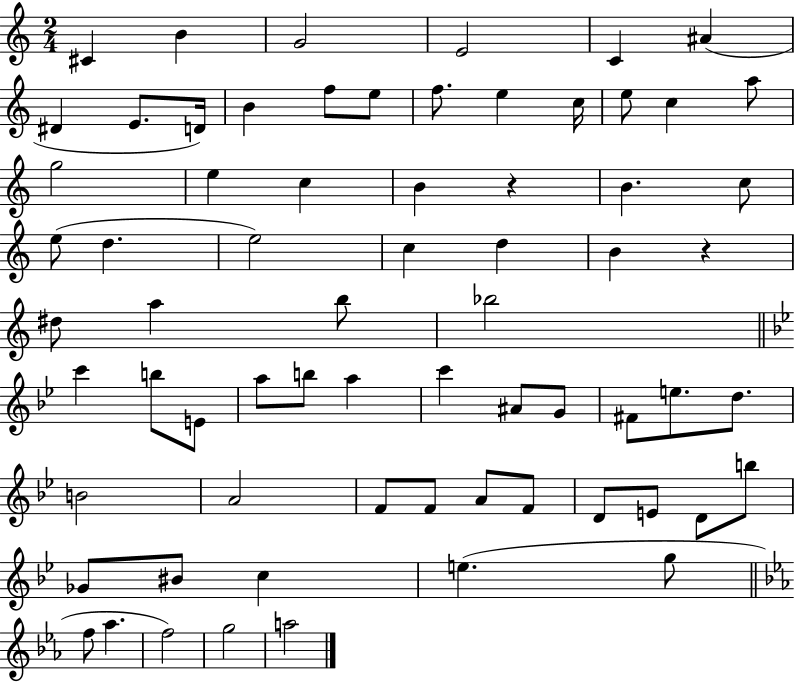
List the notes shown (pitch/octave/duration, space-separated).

C#4/q B4/q G4/h E4/h C4/q A#4/q D#4/q E4/e. D4/s B4/q F5/e E5/e F5/e. E5/q C5/s E5/e C5/q A5/e G5/h E5/q C5/q B4/q R/q B4/q. C5/e E5/e D5/q. E5/h C5/q D5/q B4/q R/q D#5/e A5/q B5/e Bb5/h C6/q B5/e E4/e A5/e B5/e A5/q C6/q A#4/e G4/e F#4/e E5/e. D5/e. B4/h A4/h F4/e F4/e A4/e F4/e D4/e E4/e D4/e B5/e Gb4/e B#4/e C5/q E5/q. G5/e F5/e Ab5/q. F5/h G5/h A5/h